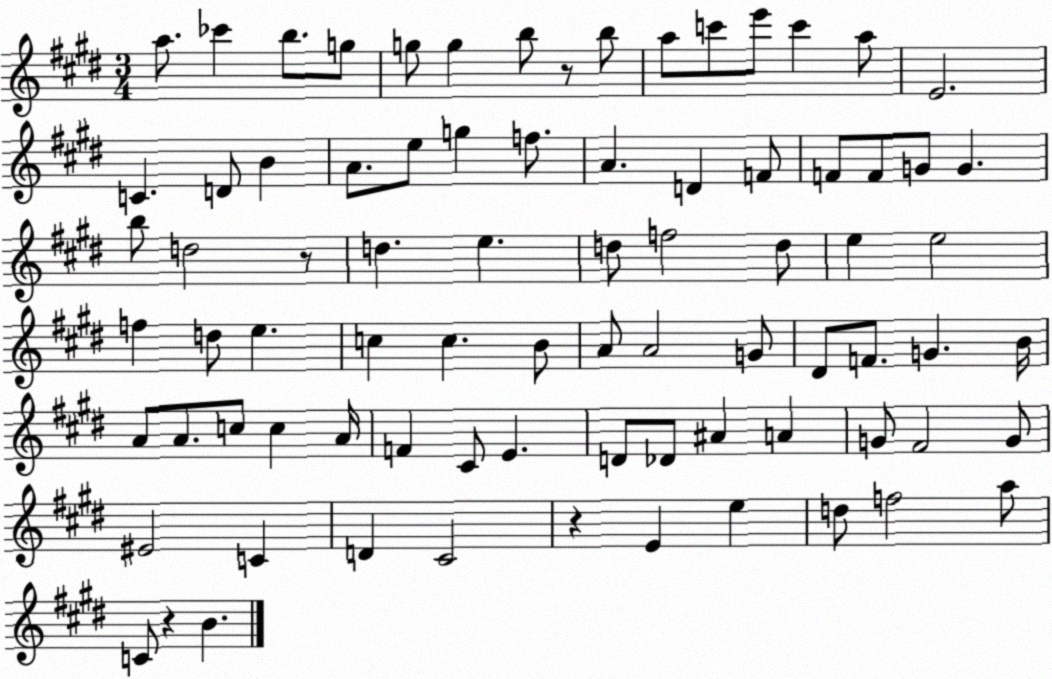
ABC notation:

X:1
T:
M:3/4
L:1/8
K:E
a3/2 _c'2 b3/2 =g | =g =g2 b z b | a =c' e' =c'2 a | E6 |
=C3 =D B2 | A3/2 e =g2 =f3/2 | A3 =D2 =F | =F =F =G =G3 |
b =d4 z | =d3 e3 | =d =f4 =d | e2 e4 |
=f2 =d e3 | =c2 =c3 B | A A4 =G | D =F3/2 =G3 B/2 |
A A3/2 =c =c2 A/2 | =F2 C E3 | =D _D ^A2 =A2 | =G F4 =G |
^E4 =C2 | =D2 C4 | z2 E2 e2 | =d =f4 a |
=C z2 B3 |]